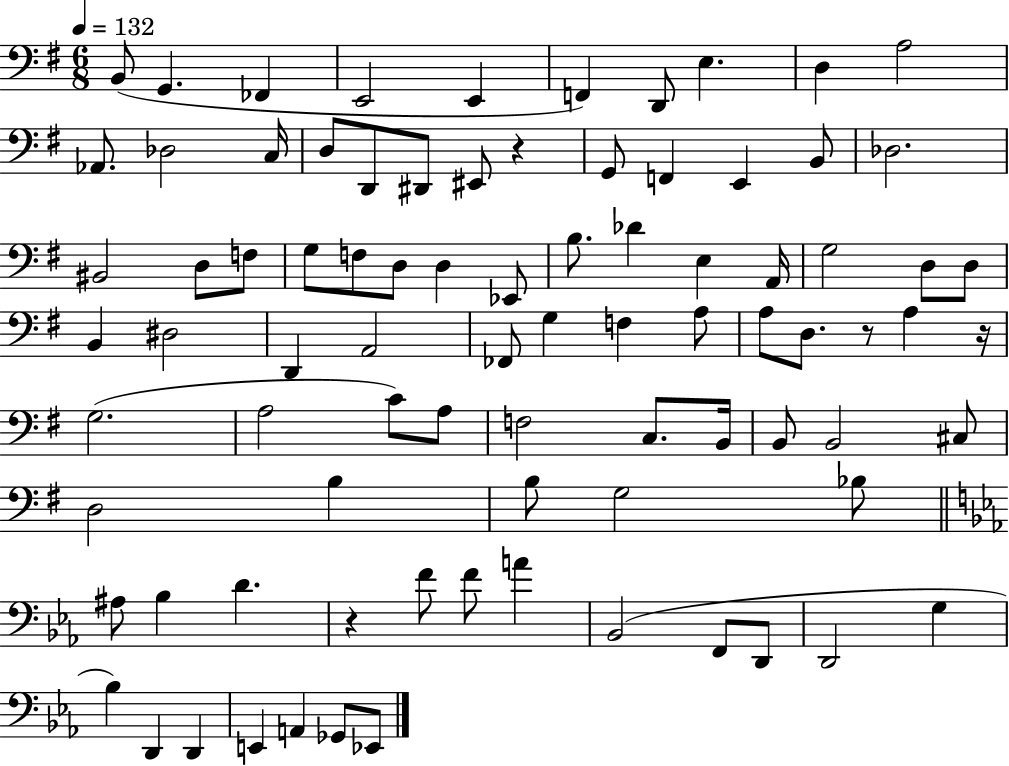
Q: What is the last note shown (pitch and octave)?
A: Eb2